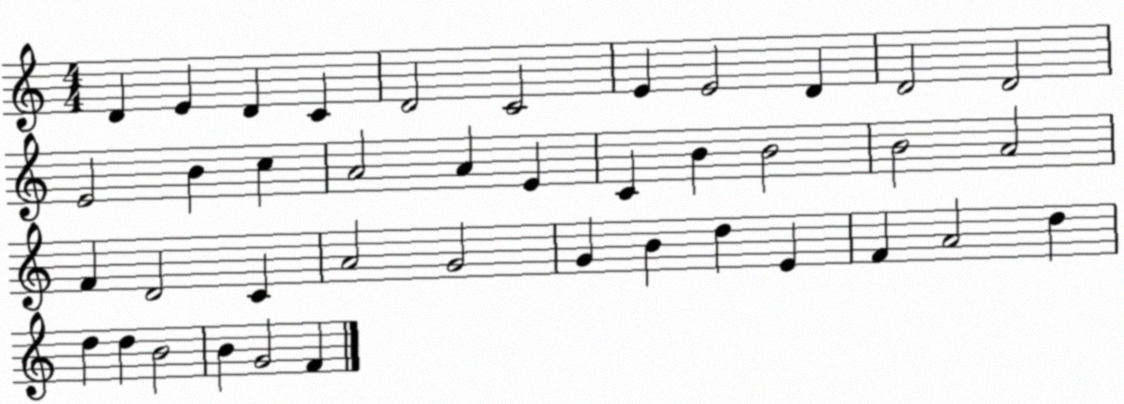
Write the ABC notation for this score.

X:1
T:
M:4/4
L:1/8
K:C
D2 E2 D2 C2 | D4 C4 | E2 E4 D2 | D4 D4 |
E4 B2 c2 | A4 A2 E2 | C2 B2 B4 | B4 A4 |
F2 D4 C2 | A4 G4 | G2 B2 d2 E2 | F2 A4 d2 |
d2 d2 B4 | B2 G4 F2 |]